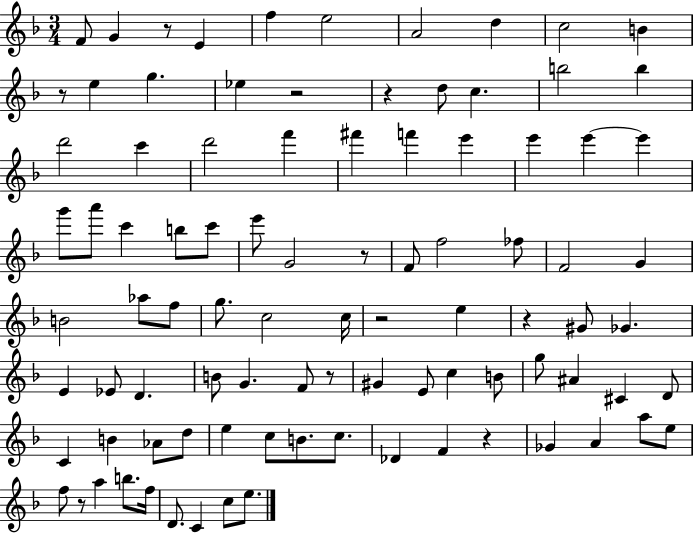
X:1
T:
M:3/4
L:1/8
K:F
F G2 z E2 | f2 e4 | A4 d2 | c4 =B2 |
z e2 g3 | _e2 z4 | z2 d c3 | =b4 =b2 |
d'4 c'2 | d'4 f'2 | ^f'2 =f'2 e'2 | e'2 e'2- e'2 |
g' a' c'2 =b c' | e' G4 z | F f4 _f | F4 G2 |
=B4 _a f | g3/2 c4 c/2 | z4 e2 | z2 ^G _G3 |
E2 _E D3 | =B G3 F z | ^G2 E c2 =B | g ^A2 ^C2 D |
C2 =B2 _A d | e2 c =B3/2 c3/2 | _D2 F2 z2 | _G2 A2 a e |
f z a2 =b3/2 f/2 | D3/2 C2 c e3/2 |]